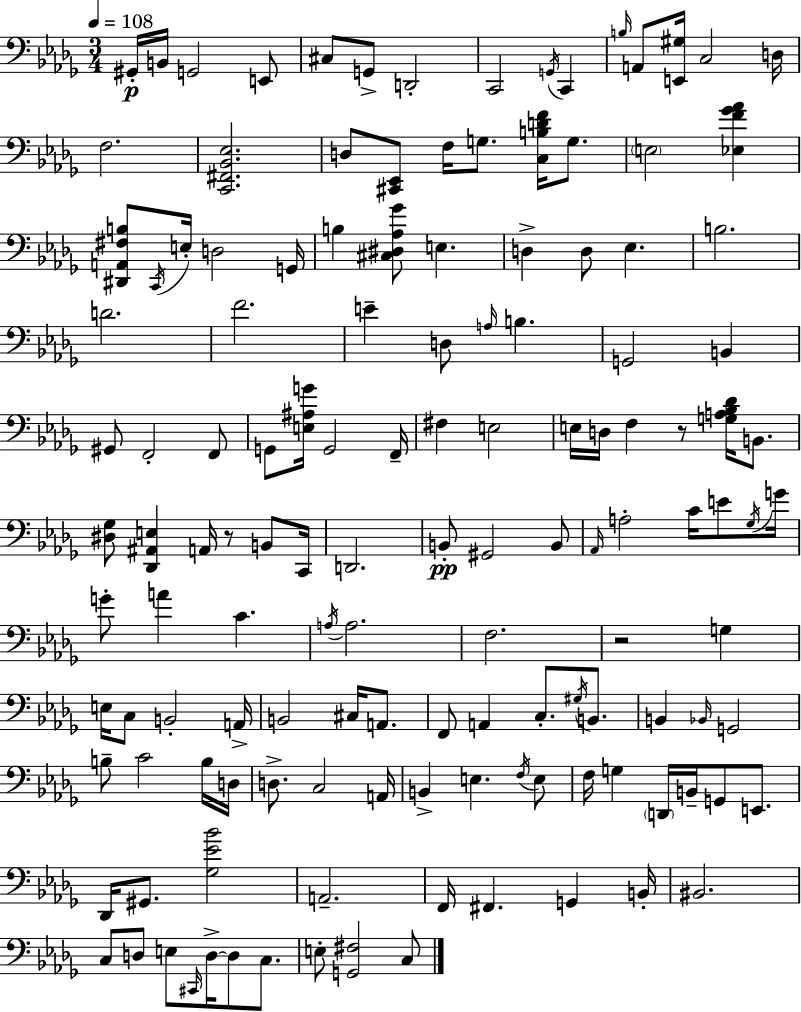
{
  \clef bass
  \numericTimeSignature
  \time 3/4
  \key bes \minor
  \tempo 4 = 108
  gis,16-.\p b,16 g,2 e,8 | cis8 g,8-> d,2-. | c,2 \acciaccatura { g,16 } c,4 | \grace { b16 } a,8 <e, gis>16 c2 d16 | \break f2. | <c, fis, bes, ees>2. | d8 <cis, ees,>8 f16 g8. <c b d' f'>16 g8. | \parenthesize e2 <ees f' ges' aes'>4 | \break <dis, a, fis b>8 \acciaccatura { c,16 } e16-. d2 g,16 | b4 <cis dis aes ges'>8 e4. | d4-> d8 ees4. | b2. | \break d'2. | f'2. | e'4-- d8 \grace { a16 } b4. | g,2 b,4 | \break gis,8 f,2-. f,8 | g,8 <e ais g'>16 g,2 f,16-- | fis4 e2 | e16 d16 f4 r8 <g a bes des'>16 b,8. | \break <dis ges>8 <des, ais, e>4 a,16 r8 b,8 c,16 | d,2. | b,8-.\pp gis,2 b,8 | \grace { aes,16 } a2-. c'16 e'8 \acciaccatura { ges16 } g'16 | \break g'8-. a'4 c'4. | \acciaccatura { a16 } a2. | f2. | r2 g4 | \break e16 c8 b,2-. a,16-> | b,2 cis16 a,8. | f,8 a,4 c8.-. \acciaccatura { gis16 } b,8. | b,4 \grace { bes,16 } g,2 | \break b8-- c'2 b16 d16 | d8.-> c2 a,16 | b,4-> e4. \acciaccatura { f16 } e8 | f16 g4 \parenthesize d,16 b,16-- g,8 e,8. | \break des,16 gis,8. <ges ees' bes'>2 | a,2.-- | f,16 fis,4. g,4 b,16-. | bis,2. | \break c8 d8 e8 \grace { cis,16 } d16->~ d8 c8. | e8-. <g, fis>2 c8 | \bar "|."
}